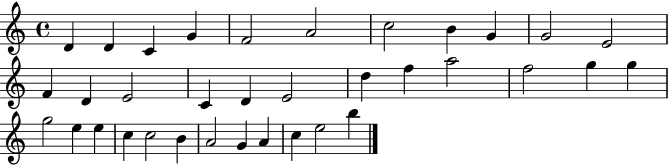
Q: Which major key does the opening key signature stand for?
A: C major